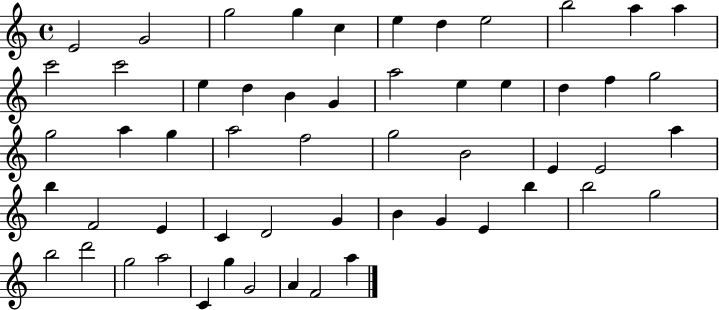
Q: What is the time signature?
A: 4/4